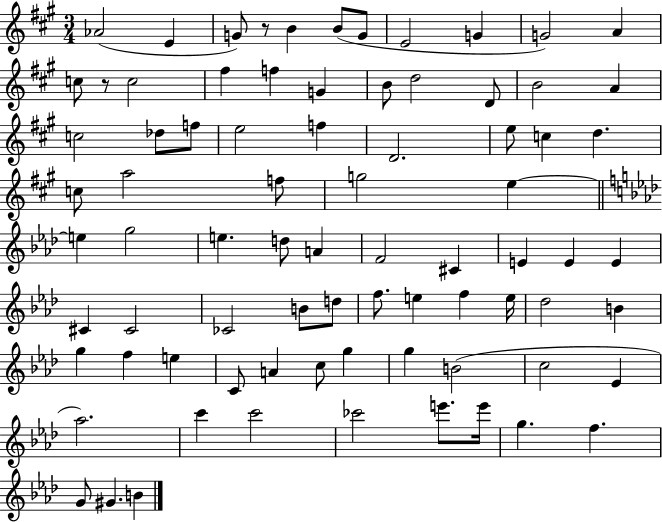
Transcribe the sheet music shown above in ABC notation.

X:1
T:
M:3/4
L:1/8
K:A
(_A4 E2 | =G) z B2 (B =G | E4 =G2 | =G4) A2 |
=c z =c4 | f2 =f2 =G2 | B d4 D | B4 A2 |
=c4 _d =f | e4 =f2 | D6 | e =c2 d3 |
=c a4 =f | =g4 e2- ||
K:Ab
=e2 g4 | =e3 =d =A2 | F4 ^C2 | =E2 =E2 =E2 |
^C2 ^C4 | _C4 =B =d | f3/2 =e2 f2 =e/2 | d4 =B2 |
g2 f2 =e2 | C =A2 c g2 | g2 (=B4 | c4 E2 |
a6) | c'2 c'4 | _c'4 =e'3/2 =e'/2 | g3 f3 |
G ^G3 =B2 |]